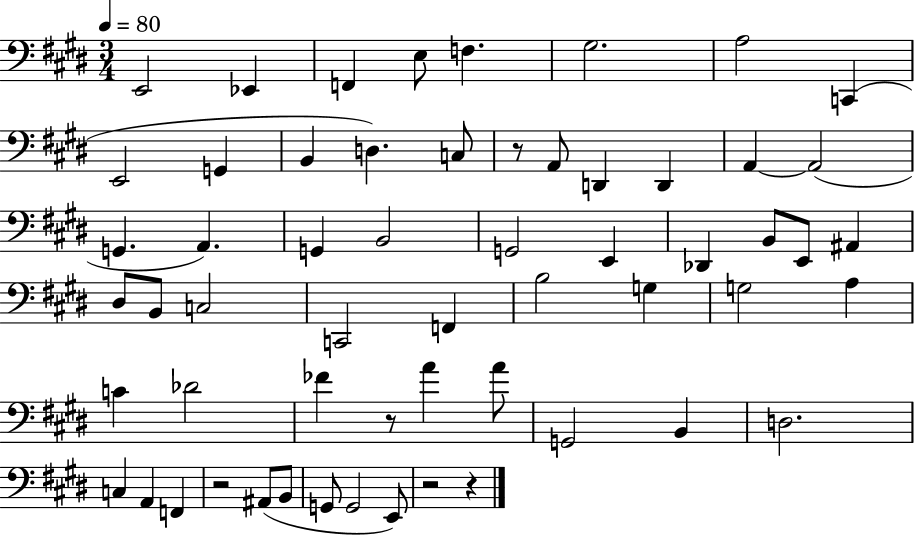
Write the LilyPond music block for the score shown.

{
  \clef bass
  \numericTimeSignature
  \time 3/4
  \key e \major
  \tempo 4 = 80
  e,2 ees,4 | f,4 e8 f4. | gis2. | a2 c,4( | \break e,2 g,4 | b,4 d4.) c8 | r8 a,8 d,4 d,4 | a,4~ a,2( | \break g,4. a,4.) | g,4 b,2 | g,2 e,4 | des,4 b,8 e,8 ais,4 | \break dis8 b,8 c2 | c,2 f,4 | b2 g4 | g2 a4 | \break c'4 des'2 | fes'4 r8 a'4 a'8 | g,2 b,4 | d2. | \break c4 a,4 f,4 | r2 ais,8( b,8 | g,8 g,2 e,8) | r2 r4 | \break \bar "|."
}